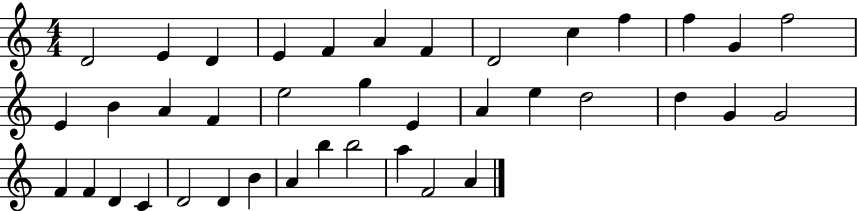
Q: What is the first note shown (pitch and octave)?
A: D4